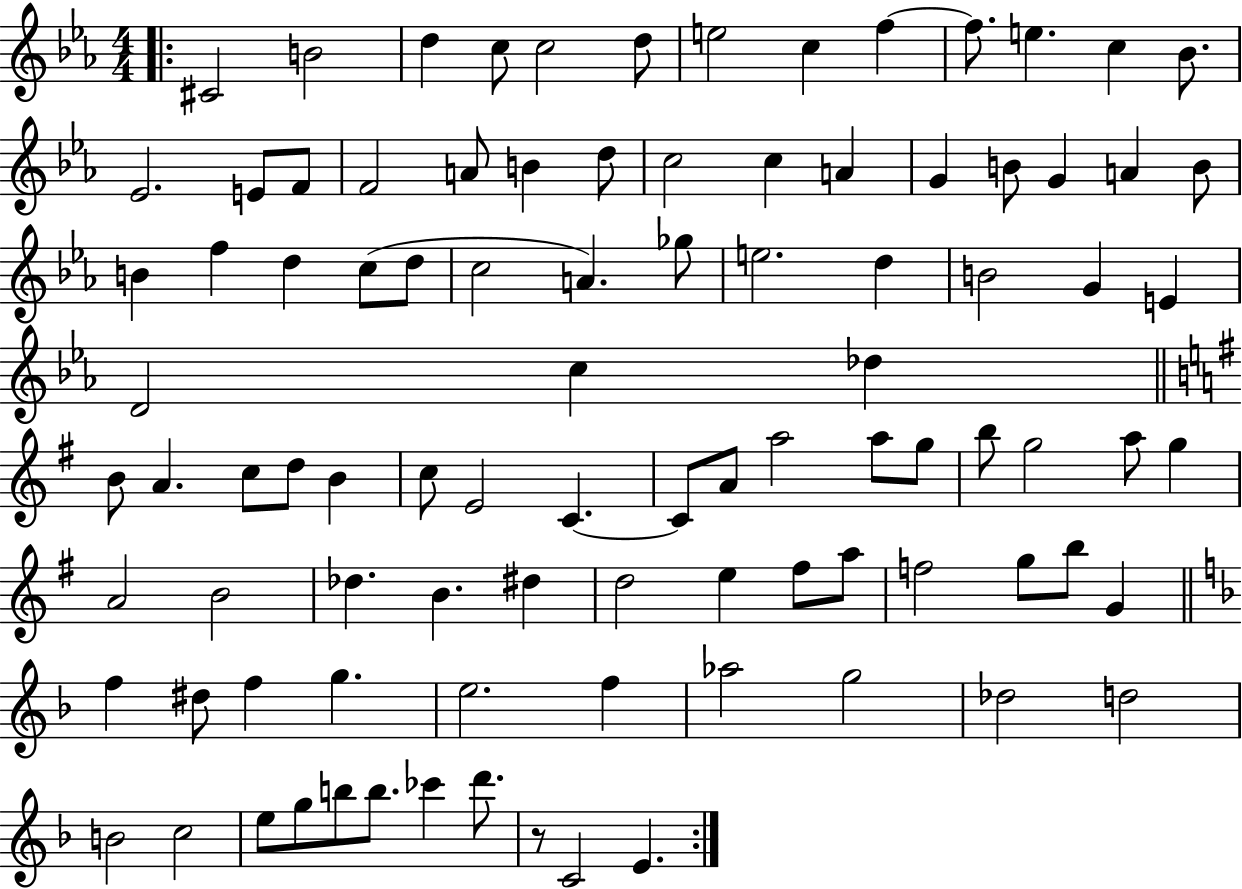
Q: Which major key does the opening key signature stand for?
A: Eb major